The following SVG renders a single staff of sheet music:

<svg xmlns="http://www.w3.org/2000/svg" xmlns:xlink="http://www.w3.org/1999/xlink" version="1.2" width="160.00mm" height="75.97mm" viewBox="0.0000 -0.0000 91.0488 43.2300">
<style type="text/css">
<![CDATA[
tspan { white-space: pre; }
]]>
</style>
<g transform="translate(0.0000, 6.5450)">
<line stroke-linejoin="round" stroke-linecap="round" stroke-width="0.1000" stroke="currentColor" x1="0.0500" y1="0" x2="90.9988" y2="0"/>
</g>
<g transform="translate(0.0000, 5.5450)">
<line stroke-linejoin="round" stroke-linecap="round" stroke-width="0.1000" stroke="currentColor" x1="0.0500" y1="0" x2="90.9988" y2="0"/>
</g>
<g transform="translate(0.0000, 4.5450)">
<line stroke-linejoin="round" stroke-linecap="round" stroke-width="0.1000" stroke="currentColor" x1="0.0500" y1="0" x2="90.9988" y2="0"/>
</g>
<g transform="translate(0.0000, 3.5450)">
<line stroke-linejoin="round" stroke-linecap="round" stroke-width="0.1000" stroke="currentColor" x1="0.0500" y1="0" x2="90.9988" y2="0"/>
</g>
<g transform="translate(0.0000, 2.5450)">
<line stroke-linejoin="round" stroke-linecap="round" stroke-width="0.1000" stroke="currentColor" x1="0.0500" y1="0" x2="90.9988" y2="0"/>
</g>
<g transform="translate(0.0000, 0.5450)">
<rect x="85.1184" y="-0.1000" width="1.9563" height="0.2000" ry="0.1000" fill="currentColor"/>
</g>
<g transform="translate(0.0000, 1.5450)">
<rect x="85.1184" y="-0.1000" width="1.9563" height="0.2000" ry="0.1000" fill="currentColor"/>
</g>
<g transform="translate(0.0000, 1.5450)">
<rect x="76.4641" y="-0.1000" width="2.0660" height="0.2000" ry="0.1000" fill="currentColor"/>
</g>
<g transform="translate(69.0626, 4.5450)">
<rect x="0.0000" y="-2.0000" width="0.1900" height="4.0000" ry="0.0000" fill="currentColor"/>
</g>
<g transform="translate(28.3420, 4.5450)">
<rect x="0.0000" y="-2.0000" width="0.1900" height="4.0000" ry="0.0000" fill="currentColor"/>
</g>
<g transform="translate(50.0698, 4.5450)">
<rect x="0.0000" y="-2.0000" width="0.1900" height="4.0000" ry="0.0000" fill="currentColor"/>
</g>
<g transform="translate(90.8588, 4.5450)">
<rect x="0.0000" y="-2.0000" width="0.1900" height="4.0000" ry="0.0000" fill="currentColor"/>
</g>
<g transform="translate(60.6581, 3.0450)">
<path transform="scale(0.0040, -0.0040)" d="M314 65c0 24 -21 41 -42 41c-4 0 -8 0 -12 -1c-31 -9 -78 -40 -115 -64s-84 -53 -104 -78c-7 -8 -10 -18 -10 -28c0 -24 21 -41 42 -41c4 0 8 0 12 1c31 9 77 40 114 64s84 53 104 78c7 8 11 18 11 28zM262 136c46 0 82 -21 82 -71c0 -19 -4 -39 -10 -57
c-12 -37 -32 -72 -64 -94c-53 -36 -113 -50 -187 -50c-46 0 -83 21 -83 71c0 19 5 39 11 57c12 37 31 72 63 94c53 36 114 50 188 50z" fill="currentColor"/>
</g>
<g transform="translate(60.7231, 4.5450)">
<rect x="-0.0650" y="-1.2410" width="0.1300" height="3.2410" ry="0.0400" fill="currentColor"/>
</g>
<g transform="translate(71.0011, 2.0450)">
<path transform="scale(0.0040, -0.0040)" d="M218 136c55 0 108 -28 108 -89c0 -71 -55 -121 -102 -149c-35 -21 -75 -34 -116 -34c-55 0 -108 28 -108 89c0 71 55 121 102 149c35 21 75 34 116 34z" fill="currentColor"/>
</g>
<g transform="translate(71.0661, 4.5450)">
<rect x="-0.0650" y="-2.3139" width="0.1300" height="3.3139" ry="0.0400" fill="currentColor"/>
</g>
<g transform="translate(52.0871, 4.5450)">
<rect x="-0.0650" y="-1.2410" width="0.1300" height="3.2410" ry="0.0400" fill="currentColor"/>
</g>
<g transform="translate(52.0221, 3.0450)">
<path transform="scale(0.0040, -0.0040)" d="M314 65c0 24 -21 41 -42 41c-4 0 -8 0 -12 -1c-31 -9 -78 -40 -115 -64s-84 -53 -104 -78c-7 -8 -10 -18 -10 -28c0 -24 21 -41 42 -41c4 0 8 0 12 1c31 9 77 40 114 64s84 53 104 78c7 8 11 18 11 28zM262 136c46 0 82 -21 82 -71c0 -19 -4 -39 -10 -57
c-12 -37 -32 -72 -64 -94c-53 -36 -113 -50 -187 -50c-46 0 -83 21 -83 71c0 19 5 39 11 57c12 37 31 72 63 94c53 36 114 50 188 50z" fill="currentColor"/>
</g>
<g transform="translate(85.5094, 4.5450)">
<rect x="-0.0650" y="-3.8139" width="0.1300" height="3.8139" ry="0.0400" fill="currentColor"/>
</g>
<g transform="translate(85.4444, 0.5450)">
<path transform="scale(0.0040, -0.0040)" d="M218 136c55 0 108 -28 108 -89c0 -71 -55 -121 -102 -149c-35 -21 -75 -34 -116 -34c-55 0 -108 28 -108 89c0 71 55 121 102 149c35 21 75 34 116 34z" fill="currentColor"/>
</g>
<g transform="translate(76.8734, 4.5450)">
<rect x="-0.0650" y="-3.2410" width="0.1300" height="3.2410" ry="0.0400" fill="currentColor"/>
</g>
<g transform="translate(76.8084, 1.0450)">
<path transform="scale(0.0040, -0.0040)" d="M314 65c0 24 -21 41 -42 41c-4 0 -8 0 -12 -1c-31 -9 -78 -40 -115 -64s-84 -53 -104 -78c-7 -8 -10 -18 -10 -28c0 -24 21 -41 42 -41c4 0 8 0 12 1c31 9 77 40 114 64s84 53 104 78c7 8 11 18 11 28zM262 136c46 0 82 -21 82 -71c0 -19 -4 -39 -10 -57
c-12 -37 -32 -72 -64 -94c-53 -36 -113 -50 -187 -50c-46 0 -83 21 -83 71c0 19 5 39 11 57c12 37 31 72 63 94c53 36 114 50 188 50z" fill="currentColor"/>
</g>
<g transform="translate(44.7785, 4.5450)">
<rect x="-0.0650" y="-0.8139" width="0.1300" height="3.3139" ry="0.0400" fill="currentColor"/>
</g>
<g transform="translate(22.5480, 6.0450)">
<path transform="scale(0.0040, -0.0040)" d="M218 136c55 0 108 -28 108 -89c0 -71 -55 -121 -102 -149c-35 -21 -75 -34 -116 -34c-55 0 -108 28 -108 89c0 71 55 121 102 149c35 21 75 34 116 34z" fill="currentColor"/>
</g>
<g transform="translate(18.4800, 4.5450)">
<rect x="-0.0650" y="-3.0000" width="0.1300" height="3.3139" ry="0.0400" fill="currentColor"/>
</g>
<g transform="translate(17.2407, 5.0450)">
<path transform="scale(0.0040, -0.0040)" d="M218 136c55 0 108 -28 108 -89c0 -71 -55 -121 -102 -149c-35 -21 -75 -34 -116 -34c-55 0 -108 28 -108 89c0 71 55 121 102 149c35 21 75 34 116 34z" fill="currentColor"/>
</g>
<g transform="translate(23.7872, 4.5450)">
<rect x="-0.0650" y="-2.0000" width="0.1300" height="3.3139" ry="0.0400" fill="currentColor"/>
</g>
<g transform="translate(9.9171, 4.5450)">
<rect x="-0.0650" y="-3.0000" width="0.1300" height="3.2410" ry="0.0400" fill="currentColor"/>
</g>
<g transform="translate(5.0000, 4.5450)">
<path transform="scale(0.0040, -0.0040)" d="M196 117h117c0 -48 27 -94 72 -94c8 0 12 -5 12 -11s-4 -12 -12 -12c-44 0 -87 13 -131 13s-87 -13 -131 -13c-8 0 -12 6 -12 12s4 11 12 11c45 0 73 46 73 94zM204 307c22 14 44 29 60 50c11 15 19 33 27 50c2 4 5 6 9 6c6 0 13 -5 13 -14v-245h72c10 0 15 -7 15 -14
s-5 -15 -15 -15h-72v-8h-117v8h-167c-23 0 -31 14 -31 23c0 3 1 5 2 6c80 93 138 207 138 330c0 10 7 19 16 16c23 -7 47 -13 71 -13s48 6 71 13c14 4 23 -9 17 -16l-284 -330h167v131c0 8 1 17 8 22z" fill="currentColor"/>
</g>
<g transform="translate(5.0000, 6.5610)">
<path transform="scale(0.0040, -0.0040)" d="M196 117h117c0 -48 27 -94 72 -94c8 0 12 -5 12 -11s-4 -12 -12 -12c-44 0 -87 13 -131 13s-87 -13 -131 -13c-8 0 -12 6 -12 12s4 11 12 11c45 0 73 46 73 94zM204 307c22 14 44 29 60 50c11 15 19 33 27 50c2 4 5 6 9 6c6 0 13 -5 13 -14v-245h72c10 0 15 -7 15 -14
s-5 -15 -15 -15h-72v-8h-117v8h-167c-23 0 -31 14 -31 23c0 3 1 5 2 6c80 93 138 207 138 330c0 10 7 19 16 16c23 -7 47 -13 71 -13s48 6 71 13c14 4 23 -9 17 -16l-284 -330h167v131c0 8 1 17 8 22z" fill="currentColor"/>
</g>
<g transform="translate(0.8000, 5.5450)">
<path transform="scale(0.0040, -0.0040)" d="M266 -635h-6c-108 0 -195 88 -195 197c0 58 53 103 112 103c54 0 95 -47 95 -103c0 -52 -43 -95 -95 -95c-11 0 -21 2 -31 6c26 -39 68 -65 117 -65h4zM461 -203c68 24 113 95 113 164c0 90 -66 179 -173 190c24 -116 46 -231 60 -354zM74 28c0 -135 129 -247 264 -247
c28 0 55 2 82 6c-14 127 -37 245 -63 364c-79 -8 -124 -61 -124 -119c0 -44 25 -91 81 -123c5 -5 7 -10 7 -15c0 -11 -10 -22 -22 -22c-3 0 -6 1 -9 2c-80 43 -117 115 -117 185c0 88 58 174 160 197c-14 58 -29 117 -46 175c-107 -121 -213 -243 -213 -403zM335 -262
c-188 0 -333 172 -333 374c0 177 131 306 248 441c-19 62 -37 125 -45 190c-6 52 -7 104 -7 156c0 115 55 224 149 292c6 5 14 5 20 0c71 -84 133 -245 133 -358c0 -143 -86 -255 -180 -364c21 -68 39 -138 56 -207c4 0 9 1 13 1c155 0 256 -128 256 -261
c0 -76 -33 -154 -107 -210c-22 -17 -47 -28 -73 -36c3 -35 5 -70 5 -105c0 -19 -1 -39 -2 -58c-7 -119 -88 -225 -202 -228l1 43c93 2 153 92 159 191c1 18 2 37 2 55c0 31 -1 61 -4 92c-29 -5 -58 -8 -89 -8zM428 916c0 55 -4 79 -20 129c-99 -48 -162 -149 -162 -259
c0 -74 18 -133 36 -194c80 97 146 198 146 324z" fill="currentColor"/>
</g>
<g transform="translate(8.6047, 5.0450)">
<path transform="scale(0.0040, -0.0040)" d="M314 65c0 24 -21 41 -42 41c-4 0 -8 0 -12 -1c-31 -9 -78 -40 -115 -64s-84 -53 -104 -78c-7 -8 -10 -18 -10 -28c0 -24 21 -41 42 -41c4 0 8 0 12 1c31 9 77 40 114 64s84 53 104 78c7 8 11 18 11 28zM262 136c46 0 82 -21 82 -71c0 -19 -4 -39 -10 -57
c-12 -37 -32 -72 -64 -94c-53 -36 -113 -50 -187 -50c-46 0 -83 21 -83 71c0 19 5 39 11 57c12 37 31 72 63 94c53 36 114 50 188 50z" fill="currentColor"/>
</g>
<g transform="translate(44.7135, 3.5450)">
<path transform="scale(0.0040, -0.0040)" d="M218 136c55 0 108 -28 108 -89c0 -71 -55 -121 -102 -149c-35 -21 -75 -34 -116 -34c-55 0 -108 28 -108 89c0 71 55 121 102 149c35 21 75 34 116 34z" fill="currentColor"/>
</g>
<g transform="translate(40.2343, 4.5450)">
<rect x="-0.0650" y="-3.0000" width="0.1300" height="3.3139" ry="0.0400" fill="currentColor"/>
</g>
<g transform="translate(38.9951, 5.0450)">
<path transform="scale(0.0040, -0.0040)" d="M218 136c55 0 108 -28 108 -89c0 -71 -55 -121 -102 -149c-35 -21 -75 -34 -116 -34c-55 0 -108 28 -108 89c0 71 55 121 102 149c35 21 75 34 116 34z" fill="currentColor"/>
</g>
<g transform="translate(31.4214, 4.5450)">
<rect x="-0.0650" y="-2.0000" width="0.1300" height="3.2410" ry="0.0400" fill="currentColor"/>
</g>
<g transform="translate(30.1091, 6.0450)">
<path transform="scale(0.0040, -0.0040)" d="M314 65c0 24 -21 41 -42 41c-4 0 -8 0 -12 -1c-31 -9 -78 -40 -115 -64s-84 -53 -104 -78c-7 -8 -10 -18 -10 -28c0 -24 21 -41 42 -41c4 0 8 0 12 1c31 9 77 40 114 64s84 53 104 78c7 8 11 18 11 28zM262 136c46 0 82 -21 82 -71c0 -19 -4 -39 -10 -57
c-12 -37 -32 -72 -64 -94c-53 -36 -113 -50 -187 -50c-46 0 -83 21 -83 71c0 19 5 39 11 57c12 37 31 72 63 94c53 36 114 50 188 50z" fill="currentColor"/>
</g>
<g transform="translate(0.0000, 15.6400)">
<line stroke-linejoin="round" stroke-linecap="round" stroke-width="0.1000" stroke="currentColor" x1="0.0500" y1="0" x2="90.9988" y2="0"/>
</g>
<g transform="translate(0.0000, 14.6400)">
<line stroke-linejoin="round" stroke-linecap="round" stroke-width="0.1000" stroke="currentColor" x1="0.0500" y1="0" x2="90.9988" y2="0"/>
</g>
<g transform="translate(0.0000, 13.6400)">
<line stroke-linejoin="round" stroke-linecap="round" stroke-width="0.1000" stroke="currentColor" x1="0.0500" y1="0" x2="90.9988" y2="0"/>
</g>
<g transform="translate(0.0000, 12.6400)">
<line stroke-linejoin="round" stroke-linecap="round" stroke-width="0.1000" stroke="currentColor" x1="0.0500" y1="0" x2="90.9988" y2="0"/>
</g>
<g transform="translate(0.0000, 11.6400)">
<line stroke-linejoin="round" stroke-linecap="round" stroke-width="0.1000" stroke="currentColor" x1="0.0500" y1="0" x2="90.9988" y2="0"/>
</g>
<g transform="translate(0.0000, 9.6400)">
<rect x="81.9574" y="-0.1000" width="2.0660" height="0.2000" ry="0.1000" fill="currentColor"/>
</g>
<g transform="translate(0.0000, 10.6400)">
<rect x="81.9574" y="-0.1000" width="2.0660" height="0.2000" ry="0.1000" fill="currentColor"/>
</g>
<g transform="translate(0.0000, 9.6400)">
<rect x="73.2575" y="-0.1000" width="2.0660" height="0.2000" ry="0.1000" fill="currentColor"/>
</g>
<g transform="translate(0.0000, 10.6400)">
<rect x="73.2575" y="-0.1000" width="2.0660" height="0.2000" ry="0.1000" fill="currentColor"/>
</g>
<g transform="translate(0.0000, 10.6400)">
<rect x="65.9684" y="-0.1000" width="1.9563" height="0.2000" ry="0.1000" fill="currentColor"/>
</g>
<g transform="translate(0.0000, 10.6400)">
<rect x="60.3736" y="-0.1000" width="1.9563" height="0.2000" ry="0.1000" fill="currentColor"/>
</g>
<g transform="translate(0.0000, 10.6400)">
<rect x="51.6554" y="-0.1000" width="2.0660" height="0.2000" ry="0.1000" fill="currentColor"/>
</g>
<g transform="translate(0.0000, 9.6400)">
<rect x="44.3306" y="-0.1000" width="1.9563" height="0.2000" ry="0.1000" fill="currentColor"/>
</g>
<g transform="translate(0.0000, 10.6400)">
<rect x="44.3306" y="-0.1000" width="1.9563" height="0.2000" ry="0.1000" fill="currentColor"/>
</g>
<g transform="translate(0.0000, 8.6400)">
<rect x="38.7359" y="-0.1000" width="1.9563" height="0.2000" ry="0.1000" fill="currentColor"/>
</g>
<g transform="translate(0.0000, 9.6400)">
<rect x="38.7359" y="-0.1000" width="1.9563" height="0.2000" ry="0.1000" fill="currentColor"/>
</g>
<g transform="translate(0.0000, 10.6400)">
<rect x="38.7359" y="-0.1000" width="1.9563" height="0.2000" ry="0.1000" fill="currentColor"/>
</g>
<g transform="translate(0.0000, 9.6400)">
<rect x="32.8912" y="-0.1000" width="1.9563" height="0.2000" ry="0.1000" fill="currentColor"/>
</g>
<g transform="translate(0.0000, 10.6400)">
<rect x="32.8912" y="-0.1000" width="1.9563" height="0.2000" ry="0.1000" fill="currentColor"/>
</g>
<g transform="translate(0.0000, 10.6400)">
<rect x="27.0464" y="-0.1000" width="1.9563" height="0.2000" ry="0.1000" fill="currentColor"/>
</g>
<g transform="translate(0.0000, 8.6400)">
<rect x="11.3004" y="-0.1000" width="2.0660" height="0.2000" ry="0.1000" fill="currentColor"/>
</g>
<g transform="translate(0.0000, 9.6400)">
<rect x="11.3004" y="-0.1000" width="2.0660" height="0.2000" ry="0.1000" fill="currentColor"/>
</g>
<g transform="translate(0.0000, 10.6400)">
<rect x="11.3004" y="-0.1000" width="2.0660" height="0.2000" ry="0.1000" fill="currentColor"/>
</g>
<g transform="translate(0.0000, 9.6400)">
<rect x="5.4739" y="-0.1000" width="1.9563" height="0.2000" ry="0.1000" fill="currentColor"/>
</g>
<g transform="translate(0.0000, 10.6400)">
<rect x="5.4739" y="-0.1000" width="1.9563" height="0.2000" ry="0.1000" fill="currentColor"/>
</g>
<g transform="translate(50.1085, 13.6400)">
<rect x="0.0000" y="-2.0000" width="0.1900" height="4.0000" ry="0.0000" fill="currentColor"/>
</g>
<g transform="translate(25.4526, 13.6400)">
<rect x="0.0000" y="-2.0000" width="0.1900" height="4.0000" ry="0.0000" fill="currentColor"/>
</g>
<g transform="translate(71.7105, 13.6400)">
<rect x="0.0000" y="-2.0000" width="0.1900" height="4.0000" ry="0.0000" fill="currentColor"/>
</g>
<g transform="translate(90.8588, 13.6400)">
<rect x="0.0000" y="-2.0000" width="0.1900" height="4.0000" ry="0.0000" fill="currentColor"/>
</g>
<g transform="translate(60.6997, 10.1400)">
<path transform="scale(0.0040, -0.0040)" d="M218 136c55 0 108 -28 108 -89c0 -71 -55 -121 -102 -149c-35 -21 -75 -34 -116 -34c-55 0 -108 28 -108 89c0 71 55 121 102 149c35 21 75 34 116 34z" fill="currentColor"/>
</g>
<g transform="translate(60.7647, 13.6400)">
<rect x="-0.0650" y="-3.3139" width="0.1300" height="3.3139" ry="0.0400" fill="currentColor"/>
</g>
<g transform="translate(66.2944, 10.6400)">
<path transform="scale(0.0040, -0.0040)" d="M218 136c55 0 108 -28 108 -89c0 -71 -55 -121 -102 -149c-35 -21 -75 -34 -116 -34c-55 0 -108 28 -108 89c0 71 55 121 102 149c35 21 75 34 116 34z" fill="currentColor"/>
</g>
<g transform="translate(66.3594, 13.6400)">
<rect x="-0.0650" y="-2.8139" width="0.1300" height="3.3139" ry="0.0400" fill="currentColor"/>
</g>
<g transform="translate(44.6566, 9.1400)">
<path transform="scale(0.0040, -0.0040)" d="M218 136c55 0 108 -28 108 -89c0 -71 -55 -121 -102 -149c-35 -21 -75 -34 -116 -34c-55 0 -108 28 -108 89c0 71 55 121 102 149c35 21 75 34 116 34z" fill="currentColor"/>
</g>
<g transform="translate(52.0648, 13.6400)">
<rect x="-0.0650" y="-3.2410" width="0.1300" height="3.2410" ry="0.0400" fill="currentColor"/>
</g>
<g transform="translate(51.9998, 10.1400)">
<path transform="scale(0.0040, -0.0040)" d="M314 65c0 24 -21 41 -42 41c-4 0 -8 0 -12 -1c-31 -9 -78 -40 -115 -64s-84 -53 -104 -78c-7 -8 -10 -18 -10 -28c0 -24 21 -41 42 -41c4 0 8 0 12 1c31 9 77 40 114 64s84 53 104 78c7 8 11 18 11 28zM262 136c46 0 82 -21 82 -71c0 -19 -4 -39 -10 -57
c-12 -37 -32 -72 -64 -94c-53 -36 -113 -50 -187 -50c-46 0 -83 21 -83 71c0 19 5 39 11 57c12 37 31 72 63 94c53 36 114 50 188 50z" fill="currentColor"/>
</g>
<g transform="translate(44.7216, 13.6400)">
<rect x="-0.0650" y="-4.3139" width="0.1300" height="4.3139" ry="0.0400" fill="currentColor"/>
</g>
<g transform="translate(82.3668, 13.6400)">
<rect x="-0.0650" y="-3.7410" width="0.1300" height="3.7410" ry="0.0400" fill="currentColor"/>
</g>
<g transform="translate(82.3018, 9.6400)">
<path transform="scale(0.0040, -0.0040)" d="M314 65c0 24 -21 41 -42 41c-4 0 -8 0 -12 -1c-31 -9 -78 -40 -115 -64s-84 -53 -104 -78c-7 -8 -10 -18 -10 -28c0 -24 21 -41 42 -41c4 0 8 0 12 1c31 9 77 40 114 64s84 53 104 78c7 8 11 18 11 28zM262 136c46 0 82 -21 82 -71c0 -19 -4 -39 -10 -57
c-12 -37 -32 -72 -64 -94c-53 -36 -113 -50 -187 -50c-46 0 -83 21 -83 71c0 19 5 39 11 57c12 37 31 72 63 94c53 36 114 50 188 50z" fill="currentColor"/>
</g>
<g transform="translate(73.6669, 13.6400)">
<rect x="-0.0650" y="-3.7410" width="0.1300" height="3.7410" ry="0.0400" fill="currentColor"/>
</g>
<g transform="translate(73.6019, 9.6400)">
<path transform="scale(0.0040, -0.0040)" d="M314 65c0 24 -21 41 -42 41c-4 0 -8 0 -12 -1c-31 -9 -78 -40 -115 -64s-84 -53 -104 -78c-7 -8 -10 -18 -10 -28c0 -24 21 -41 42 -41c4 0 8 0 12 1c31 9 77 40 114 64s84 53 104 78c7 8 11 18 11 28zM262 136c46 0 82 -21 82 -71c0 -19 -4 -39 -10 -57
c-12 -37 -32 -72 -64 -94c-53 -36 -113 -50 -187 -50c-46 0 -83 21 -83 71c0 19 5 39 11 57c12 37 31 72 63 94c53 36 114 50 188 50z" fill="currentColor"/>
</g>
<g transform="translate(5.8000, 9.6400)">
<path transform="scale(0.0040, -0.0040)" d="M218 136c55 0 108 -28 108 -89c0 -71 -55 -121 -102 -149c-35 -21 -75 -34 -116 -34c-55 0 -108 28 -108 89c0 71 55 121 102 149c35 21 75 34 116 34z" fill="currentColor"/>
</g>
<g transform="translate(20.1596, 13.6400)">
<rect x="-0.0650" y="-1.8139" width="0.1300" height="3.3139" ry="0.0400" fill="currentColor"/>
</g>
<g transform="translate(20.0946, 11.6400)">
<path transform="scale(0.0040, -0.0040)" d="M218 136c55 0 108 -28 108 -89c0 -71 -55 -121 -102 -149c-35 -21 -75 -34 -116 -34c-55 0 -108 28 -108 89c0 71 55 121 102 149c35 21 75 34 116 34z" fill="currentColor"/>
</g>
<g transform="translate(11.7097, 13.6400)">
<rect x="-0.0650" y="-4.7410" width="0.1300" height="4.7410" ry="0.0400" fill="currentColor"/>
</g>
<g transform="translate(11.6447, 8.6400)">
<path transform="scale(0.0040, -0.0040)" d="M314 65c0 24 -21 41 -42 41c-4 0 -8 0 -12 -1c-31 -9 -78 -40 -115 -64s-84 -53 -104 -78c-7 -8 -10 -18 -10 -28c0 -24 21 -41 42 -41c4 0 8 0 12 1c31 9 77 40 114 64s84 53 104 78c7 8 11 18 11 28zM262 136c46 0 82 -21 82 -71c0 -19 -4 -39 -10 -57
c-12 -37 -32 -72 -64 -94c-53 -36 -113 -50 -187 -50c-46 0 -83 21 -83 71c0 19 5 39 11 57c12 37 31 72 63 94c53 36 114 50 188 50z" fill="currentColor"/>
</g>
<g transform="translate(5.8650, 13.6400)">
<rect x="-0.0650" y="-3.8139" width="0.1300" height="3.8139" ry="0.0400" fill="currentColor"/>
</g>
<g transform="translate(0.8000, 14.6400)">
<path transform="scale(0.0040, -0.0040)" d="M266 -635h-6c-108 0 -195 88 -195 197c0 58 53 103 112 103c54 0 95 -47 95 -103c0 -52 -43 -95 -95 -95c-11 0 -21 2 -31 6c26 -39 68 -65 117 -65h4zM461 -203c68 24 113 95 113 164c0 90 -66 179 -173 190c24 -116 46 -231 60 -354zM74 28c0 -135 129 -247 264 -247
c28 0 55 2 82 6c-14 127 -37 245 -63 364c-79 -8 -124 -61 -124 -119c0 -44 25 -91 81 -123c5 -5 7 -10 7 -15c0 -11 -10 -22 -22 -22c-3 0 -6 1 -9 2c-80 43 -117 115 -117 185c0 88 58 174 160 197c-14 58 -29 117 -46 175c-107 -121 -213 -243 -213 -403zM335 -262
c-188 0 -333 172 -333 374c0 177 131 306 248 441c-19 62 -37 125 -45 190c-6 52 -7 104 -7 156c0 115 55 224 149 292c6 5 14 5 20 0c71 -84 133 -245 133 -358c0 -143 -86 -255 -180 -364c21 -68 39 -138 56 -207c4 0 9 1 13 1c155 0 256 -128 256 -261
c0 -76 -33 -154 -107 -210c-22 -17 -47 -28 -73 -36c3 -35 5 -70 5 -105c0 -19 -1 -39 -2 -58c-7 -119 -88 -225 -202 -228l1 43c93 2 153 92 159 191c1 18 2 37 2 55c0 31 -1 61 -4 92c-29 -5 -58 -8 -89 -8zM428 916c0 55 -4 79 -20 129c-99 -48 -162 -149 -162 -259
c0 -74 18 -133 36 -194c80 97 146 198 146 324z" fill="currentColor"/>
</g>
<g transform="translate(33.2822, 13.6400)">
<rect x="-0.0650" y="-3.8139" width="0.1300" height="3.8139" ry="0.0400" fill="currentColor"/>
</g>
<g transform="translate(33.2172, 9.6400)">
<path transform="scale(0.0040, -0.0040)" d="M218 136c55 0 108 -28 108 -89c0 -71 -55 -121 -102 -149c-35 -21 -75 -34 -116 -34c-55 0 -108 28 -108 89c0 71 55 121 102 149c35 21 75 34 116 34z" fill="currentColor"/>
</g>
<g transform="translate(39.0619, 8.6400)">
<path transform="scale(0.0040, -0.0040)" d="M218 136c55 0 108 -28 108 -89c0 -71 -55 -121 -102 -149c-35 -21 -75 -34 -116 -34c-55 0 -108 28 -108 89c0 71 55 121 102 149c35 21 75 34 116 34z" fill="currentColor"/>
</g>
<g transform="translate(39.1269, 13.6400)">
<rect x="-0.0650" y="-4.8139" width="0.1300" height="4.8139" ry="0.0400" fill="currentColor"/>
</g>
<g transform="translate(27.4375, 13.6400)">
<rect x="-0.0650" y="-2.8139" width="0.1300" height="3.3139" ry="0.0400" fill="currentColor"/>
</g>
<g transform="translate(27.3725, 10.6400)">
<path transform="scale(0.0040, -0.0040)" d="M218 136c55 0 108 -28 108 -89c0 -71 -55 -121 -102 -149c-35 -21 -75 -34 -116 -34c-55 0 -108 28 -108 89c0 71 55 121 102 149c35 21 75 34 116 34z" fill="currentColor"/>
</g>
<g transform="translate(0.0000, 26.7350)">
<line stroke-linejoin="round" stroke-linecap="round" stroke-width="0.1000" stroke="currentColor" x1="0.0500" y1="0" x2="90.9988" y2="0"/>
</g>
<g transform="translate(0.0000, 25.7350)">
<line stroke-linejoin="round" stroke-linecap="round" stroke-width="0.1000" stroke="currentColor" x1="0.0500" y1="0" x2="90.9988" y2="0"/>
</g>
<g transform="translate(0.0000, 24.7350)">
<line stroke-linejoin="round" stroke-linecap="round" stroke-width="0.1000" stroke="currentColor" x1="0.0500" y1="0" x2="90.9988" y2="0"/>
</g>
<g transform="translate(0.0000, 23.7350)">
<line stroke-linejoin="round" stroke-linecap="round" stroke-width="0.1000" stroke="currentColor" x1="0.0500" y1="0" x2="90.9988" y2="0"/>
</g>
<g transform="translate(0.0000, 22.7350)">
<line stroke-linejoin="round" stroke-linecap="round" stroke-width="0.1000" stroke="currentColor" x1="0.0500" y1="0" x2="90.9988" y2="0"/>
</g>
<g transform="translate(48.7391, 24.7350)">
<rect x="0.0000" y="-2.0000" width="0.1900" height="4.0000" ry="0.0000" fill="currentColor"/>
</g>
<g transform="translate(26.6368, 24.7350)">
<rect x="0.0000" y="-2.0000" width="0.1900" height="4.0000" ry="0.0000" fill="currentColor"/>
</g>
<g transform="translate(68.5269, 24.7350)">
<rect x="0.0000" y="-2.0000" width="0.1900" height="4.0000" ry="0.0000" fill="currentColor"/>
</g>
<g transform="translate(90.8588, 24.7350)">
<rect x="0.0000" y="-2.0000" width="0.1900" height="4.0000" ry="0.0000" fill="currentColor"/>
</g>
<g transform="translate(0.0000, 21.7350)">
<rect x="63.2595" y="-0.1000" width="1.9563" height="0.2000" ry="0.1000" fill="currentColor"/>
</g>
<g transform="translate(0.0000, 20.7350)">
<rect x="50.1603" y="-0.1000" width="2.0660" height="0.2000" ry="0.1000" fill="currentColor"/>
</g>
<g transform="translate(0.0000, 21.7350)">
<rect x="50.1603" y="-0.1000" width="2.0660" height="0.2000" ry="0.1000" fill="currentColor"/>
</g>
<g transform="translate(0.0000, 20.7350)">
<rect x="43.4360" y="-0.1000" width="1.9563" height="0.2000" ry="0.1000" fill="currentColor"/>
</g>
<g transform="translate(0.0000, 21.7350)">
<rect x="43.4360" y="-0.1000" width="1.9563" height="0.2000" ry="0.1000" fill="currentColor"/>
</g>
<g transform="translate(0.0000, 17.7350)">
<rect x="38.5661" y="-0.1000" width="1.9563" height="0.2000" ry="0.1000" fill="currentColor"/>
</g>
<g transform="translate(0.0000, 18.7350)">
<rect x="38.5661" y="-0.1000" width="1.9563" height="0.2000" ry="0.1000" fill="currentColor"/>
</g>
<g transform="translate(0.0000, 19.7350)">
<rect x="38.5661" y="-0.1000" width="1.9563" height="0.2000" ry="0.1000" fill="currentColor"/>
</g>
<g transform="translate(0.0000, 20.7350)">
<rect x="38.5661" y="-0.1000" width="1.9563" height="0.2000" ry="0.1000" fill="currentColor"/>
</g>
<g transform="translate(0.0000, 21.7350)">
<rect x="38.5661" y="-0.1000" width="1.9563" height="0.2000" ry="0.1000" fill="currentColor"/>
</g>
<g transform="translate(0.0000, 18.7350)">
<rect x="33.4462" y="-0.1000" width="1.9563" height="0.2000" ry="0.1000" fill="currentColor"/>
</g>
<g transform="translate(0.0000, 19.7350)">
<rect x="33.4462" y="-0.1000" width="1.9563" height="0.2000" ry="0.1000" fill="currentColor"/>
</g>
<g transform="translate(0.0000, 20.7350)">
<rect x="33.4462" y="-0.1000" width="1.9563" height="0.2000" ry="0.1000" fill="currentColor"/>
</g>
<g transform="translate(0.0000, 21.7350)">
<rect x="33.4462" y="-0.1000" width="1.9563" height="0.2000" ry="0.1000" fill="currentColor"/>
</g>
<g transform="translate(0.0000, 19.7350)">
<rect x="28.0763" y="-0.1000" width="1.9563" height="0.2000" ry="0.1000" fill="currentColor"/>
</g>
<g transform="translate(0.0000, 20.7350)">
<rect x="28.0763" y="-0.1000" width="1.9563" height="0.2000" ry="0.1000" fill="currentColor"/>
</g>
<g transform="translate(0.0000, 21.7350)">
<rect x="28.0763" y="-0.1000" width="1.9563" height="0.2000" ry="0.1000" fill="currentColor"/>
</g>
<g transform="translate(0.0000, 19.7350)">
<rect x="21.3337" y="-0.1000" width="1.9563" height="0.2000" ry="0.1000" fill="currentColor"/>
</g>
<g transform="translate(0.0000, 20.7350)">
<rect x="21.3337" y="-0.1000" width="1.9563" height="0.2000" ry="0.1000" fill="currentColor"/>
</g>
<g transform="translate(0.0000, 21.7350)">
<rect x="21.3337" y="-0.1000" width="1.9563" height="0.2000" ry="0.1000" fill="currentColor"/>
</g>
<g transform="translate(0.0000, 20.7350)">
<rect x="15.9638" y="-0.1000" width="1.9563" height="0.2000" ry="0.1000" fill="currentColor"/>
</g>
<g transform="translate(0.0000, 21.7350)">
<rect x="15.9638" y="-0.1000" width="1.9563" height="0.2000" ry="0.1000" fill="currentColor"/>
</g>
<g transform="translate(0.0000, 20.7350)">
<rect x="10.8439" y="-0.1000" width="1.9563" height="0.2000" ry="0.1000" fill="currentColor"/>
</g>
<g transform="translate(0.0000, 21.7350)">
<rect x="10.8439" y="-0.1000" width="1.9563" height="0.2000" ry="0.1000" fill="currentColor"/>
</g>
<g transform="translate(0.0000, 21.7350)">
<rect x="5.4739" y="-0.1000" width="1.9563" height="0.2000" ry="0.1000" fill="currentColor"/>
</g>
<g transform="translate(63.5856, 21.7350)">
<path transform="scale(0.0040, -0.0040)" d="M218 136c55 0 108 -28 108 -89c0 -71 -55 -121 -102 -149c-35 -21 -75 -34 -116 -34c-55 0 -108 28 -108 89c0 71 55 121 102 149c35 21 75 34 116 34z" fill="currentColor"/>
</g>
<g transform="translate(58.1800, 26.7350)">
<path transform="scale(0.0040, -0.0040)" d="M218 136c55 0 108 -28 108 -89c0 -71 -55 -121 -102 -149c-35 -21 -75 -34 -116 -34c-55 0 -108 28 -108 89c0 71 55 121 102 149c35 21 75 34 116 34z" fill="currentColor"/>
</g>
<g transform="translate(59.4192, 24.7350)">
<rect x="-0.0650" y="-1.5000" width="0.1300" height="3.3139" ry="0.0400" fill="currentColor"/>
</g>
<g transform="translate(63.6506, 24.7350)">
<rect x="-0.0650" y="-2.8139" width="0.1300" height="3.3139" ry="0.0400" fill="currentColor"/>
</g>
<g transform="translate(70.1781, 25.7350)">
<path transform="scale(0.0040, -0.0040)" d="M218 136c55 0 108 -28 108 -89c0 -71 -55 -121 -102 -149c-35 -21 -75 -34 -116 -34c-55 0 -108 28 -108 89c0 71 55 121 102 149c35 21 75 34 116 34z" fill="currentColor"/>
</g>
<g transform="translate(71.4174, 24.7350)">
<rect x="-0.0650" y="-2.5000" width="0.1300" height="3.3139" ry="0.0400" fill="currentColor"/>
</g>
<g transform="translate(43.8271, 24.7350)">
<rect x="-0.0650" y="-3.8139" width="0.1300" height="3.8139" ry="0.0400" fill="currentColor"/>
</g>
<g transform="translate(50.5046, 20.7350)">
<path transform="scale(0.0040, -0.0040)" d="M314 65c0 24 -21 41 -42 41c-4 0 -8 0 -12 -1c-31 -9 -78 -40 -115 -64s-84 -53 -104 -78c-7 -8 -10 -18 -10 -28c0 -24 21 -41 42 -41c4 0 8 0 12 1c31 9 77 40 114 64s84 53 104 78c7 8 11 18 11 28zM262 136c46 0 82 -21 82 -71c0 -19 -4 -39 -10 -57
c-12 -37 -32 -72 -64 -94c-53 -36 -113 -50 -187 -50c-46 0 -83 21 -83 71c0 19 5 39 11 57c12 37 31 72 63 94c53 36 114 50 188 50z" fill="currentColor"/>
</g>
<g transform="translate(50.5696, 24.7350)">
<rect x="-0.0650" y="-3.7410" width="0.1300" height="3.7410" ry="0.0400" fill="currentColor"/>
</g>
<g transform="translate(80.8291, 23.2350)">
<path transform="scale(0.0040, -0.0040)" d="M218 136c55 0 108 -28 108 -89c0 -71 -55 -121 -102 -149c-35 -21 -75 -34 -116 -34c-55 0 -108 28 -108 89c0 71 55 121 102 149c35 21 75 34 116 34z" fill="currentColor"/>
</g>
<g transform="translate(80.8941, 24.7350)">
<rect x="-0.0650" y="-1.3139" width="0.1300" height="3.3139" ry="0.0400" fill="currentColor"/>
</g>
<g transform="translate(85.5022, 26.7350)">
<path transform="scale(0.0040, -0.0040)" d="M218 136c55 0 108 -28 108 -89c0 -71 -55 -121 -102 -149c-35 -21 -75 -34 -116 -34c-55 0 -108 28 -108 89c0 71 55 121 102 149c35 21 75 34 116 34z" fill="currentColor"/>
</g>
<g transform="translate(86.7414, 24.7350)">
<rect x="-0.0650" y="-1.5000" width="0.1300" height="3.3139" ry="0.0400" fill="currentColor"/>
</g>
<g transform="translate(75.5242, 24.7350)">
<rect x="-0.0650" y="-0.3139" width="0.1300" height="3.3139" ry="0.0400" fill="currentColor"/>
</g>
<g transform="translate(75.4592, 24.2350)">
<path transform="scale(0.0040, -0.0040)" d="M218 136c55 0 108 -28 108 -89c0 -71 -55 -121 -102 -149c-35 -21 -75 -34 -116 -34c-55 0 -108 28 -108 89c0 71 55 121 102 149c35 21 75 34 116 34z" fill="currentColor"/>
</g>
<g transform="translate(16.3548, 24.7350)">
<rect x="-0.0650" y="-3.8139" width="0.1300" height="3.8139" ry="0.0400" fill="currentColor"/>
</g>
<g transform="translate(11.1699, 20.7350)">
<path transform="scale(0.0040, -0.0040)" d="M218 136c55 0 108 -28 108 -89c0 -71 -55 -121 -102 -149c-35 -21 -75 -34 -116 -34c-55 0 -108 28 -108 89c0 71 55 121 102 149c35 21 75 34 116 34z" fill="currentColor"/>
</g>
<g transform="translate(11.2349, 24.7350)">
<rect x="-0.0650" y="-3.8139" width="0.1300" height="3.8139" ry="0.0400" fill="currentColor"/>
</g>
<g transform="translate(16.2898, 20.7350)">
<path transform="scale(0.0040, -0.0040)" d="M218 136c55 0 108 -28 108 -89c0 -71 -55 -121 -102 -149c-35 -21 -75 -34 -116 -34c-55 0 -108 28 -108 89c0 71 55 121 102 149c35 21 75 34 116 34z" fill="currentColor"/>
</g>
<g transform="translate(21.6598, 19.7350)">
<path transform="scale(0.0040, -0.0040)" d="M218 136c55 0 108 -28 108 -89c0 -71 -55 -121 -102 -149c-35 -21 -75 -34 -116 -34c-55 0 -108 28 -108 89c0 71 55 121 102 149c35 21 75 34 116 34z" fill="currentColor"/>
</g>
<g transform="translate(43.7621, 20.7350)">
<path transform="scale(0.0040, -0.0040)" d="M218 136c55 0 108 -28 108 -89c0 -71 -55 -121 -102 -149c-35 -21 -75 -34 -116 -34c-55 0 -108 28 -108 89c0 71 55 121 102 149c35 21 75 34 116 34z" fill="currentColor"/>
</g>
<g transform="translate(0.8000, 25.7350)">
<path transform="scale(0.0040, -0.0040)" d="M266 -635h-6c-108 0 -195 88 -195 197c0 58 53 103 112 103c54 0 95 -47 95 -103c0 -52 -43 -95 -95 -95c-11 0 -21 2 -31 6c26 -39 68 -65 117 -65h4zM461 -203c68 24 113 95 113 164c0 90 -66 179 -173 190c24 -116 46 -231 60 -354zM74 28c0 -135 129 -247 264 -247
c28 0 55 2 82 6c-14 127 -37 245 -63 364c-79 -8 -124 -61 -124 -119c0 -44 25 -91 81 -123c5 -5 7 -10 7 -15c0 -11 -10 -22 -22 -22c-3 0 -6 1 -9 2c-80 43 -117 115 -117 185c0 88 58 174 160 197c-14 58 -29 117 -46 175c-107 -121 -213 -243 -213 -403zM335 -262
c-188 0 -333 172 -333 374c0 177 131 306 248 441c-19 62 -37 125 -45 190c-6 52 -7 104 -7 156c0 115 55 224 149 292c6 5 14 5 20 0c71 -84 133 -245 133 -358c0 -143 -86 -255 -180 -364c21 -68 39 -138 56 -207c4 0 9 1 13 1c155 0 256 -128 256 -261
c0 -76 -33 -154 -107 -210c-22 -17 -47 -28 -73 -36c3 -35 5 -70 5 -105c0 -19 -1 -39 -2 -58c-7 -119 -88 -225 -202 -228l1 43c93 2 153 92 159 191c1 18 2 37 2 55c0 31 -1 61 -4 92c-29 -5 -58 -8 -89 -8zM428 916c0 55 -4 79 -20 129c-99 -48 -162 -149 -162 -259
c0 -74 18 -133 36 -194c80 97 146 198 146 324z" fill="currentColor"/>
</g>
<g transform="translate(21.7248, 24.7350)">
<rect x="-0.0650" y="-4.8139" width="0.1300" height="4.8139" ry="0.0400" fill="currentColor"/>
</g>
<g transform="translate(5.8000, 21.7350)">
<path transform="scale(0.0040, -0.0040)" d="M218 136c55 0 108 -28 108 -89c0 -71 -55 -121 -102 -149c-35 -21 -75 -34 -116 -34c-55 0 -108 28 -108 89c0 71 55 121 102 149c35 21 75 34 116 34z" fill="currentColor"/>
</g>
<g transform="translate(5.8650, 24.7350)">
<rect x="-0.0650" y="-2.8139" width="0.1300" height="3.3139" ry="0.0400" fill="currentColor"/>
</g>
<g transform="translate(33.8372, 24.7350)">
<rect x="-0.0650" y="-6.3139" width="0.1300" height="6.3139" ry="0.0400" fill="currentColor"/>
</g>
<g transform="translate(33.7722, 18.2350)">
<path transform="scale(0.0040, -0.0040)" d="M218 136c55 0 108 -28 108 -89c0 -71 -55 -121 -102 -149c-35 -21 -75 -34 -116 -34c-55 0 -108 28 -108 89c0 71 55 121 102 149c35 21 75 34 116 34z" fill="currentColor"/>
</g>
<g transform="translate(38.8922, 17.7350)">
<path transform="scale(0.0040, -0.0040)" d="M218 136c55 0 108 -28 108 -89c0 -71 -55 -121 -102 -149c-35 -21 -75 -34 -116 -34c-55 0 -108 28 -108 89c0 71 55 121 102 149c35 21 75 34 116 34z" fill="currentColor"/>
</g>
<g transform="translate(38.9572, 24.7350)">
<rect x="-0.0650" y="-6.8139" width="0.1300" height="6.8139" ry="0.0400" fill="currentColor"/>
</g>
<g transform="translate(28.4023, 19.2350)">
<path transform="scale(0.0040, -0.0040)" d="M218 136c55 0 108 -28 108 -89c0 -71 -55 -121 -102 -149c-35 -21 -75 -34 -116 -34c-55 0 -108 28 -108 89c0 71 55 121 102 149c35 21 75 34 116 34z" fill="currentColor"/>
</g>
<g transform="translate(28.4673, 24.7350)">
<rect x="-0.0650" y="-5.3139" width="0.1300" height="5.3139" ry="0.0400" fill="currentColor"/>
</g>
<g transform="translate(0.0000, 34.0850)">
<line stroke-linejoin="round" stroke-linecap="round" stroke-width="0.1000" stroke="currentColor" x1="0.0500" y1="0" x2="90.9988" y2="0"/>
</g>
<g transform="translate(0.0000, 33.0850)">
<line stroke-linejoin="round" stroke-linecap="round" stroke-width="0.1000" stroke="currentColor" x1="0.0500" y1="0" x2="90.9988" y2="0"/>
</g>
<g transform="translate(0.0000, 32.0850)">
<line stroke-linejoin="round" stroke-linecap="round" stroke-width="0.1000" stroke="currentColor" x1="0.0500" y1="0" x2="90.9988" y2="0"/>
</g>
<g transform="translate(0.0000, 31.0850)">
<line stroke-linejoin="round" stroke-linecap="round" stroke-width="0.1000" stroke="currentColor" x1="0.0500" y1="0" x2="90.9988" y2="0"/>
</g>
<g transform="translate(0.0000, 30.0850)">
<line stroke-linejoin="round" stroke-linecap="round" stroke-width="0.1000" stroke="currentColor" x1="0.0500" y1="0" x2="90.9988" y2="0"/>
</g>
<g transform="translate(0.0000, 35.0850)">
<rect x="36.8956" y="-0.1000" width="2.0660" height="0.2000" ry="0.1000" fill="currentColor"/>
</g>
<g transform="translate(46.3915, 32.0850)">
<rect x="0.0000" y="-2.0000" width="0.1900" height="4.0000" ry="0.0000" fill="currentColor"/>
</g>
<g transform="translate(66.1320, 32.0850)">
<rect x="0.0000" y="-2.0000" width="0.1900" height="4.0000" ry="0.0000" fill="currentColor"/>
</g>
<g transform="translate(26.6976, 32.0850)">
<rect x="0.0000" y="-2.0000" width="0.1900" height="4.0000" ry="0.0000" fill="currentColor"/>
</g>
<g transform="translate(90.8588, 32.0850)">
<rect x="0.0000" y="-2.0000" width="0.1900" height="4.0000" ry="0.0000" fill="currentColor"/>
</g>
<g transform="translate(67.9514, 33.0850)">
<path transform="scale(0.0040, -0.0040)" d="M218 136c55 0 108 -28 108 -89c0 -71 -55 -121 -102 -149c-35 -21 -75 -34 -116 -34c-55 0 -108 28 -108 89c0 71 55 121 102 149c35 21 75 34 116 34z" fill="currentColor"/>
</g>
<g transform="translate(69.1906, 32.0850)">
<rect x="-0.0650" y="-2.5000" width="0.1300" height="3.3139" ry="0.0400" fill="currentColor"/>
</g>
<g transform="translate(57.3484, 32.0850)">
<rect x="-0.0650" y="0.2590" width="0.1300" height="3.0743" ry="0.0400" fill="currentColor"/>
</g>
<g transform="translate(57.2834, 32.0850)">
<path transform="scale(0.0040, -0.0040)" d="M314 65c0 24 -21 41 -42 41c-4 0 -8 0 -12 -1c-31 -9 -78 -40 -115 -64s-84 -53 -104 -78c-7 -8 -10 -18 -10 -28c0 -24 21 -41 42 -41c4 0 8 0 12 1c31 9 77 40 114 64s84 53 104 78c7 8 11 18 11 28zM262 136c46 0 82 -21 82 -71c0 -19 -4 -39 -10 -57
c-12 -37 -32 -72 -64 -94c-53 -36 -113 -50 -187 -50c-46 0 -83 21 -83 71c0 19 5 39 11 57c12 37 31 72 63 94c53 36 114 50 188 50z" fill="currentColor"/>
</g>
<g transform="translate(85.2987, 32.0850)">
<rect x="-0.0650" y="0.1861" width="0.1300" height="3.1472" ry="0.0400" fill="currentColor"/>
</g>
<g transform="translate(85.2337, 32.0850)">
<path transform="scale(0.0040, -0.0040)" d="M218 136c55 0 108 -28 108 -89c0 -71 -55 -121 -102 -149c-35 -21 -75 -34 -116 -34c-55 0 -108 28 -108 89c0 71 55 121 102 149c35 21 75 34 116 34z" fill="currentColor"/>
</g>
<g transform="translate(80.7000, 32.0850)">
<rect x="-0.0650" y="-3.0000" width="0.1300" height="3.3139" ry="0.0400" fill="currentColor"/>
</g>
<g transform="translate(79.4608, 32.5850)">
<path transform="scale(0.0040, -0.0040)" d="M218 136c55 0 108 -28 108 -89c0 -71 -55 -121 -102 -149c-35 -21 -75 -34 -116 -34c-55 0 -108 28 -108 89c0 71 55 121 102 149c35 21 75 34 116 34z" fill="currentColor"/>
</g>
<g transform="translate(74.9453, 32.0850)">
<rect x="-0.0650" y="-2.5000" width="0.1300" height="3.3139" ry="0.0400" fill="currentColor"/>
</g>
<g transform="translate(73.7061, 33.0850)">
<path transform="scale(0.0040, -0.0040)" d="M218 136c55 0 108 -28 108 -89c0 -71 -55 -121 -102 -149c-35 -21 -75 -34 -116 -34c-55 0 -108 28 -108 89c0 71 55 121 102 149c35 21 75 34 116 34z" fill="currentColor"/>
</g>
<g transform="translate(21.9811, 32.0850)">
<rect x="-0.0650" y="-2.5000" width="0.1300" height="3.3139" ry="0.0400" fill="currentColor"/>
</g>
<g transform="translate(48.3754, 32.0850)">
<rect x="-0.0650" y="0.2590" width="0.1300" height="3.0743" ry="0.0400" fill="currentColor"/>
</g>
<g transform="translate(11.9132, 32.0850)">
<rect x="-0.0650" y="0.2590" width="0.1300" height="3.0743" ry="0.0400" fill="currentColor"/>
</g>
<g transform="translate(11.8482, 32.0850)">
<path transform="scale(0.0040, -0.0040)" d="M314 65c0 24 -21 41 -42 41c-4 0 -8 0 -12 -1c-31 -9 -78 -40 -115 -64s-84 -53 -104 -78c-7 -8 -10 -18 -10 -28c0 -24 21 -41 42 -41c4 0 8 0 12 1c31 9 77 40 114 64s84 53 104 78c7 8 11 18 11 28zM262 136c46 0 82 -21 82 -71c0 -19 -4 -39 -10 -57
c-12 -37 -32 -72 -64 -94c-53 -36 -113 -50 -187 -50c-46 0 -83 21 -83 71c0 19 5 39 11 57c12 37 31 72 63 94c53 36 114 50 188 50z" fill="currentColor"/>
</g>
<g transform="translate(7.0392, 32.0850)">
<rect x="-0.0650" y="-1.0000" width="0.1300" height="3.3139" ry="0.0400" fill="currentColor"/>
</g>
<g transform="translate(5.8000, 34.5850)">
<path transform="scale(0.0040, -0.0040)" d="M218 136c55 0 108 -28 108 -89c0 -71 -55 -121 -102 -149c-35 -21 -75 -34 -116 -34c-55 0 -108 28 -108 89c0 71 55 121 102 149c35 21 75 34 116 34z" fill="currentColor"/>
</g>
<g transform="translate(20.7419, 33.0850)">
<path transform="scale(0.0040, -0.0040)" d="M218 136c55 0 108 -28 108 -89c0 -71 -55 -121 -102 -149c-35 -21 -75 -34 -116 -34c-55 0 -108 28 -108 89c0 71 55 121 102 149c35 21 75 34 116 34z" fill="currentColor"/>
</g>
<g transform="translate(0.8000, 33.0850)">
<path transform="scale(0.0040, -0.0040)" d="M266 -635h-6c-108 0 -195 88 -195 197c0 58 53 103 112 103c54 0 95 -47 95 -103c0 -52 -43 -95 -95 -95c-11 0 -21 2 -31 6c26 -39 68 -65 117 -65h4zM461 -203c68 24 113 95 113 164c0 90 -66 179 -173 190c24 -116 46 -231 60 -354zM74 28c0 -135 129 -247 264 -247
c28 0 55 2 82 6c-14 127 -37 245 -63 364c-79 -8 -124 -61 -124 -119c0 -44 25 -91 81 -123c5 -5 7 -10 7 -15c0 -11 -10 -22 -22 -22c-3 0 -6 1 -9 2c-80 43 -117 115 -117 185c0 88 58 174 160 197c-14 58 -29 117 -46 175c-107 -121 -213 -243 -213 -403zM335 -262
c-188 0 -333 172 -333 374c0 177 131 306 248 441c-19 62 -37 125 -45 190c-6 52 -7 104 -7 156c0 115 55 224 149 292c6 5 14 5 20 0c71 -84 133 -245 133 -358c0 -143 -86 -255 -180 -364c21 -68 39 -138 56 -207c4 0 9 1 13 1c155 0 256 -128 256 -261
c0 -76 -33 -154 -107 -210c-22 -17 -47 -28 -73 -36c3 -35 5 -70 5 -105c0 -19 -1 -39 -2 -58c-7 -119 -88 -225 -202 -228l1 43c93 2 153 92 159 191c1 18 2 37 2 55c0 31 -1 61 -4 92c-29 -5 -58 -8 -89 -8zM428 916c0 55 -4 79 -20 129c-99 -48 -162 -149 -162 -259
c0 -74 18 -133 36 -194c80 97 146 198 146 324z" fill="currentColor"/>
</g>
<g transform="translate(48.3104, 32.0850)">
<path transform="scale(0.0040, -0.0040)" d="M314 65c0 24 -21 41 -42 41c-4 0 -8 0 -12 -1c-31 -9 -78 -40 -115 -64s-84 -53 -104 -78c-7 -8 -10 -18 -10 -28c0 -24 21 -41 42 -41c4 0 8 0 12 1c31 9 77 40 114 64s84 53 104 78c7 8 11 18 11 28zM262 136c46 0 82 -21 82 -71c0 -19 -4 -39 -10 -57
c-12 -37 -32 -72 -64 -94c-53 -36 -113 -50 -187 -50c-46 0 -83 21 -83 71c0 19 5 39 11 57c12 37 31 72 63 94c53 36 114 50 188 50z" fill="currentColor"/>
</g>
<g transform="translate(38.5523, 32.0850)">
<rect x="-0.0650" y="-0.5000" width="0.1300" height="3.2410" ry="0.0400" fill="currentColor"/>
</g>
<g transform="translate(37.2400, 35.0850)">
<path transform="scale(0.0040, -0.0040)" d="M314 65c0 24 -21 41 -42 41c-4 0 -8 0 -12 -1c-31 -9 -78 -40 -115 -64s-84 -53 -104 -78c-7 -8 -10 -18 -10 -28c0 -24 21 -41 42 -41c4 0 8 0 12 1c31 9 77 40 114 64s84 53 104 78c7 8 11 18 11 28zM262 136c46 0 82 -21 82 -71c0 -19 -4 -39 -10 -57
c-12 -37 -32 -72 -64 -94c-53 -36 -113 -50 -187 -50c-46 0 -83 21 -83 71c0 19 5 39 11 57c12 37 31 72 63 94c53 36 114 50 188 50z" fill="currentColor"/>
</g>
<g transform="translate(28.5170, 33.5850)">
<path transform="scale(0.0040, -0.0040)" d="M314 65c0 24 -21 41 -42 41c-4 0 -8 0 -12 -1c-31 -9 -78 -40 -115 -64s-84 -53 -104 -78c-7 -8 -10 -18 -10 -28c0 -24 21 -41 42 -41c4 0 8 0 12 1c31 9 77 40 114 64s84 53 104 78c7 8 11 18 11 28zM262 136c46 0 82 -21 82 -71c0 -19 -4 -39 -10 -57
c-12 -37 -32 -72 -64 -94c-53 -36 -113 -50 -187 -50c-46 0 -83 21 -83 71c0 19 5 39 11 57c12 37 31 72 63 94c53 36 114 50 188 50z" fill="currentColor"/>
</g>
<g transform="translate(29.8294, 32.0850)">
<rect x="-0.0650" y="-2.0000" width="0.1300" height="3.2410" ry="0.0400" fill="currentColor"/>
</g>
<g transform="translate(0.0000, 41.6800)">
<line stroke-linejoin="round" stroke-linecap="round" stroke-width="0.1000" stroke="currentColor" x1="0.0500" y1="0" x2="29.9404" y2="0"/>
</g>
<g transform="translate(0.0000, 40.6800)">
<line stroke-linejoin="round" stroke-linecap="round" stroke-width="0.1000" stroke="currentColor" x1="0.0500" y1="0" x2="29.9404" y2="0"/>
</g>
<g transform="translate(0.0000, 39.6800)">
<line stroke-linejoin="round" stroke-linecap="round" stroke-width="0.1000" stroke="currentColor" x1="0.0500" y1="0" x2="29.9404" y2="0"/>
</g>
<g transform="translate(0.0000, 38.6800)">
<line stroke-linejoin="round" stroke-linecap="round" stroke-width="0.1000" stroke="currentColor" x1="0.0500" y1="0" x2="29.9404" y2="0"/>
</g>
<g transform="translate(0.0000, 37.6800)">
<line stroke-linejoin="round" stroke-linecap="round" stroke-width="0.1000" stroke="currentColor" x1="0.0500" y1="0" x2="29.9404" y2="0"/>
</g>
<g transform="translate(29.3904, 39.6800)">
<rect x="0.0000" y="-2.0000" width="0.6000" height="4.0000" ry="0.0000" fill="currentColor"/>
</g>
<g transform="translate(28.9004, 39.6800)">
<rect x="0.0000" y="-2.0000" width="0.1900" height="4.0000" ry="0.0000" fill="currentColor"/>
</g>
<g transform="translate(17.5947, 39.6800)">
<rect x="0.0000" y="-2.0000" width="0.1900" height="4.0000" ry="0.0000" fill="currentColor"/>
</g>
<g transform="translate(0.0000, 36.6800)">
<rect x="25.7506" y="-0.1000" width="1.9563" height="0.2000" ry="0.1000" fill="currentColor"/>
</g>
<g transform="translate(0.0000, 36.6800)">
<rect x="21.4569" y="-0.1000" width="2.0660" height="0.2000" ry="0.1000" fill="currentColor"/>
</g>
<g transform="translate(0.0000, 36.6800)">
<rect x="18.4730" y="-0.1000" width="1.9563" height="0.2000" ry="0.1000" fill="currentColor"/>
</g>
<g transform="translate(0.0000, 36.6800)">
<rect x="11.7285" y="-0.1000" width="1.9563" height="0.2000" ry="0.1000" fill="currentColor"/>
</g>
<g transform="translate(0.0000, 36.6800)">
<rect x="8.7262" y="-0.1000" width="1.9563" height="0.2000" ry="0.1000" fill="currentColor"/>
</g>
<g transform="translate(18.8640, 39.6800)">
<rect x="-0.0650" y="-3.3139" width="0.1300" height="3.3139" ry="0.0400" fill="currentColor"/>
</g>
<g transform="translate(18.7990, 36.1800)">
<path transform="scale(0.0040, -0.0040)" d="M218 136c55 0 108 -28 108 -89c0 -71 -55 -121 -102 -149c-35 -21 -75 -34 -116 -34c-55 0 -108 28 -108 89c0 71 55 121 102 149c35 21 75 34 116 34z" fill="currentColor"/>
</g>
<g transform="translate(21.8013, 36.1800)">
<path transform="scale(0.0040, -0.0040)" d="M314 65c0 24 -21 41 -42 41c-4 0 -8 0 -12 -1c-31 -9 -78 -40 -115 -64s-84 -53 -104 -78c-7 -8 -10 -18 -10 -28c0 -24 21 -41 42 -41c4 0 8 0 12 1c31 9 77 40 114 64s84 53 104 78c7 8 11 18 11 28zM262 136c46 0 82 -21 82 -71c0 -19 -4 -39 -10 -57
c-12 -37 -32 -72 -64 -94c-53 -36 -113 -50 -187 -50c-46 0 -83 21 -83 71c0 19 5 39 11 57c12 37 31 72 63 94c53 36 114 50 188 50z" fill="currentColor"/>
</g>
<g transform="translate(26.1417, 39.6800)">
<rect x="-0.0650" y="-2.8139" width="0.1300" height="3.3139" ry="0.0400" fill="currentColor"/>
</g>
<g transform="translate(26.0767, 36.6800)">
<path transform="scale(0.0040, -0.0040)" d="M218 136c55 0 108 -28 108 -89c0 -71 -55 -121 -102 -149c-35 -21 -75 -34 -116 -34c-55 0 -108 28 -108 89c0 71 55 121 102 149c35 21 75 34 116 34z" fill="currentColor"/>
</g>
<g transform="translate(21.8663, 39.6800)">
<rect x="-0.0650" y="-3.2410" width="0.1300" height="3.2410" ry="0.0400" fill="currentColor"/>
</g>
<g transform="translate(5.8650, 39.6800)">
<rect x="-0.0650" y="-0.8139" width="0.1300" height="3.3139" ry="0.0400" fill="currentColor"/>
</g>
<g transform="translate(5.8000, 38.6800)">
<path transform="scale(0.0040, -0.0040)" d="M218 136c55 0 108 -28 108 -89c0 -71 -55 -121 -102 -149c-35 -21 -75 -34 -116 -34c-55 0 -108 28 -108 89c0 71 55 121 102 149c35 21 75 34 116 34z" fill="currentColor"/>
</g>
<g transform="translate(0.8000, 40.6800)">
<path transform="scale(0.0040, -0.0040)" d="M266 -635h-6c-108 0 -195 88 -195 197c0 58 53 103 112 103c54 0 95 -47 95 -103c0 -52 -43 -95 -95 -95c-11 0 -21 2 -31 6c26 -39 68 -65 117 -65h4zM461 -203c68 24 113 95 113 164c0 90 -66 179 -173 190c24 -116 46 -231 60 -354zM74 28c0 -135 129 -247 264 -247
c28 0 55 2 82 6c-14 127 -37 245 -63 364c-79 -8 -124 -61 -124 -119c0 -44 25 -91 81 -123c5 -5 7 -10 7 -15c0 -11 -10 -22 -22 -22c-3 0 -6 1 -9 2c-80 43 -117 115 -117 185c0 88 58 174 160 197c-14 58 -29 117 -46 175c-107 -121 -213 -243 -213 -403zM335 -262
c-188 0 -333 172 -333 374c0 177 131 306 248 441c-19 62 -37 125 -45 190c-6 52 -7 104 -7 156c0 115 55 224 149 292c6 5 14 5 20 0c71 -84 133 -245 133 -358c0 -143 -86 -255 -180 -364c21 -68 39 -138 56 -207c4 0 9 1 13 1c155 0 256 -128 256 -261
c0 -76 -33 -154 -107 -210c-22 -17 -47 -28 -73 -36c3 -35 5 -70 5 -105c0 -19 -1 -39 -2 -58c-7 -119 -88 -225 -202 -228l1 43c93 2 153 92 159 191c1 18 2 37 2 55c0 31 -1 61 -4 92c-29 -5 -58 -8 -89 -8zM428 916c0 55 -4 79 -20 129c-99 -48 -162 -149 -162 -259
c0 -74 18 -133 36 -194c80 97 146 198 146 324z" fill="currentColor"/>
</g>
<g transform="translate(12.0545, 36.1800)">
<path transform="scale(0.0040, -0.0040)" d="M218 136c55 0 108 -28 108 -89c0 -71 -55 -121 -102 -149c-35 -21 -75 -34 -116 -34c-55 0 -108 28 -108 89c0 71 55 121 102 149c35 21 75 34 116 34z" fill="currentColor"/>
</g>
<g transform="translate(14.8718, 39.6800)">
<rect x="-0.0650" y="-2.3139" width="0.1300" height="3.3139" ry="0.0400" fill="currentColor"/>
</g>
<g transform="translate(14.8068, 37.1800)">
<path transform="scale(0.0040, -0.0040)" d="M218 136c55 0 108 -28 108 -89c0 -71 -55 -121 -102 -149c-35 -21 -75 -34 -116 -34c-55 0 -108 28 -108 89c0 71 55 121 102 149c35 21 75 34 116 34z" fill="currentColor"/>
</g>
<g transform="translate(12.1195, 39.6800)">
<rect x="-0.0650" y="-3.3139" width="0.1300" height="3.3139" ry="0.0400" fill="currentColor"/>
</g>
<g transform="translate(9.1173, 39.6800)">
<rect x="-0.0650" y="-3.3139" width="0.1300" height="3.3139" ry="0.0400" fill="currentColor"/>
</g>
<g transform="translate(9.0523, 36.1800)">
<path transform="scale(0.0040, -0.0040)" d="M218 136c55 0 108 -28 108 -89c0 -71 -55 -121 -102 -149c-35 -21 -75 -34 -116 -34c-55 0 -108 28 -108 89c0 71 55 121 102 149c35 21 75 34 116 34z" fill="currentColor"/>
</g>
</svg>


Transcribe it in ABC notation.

X:1
T:
M:4/4
L:1/8
K:C
A4 A2 F2 | F4 A2 d2 | e4 e4 | g2 b4 c'2 |
c'2 e'4 f2 | a2 c'2 e'2 d'2 | b4 b2 a2 | c'4 c'4 |
a2 c'2 c'2 e'2 | f'2 a'2 b'2 c'2 | c'4 E2 a2 | G2 c2 e2 E2 |
D2 B4 G2 | F4 C4 | B4 B4 | G2 G2 A2 B2 |
d2 b2 b2 g2 | b2 b4 a2 |]